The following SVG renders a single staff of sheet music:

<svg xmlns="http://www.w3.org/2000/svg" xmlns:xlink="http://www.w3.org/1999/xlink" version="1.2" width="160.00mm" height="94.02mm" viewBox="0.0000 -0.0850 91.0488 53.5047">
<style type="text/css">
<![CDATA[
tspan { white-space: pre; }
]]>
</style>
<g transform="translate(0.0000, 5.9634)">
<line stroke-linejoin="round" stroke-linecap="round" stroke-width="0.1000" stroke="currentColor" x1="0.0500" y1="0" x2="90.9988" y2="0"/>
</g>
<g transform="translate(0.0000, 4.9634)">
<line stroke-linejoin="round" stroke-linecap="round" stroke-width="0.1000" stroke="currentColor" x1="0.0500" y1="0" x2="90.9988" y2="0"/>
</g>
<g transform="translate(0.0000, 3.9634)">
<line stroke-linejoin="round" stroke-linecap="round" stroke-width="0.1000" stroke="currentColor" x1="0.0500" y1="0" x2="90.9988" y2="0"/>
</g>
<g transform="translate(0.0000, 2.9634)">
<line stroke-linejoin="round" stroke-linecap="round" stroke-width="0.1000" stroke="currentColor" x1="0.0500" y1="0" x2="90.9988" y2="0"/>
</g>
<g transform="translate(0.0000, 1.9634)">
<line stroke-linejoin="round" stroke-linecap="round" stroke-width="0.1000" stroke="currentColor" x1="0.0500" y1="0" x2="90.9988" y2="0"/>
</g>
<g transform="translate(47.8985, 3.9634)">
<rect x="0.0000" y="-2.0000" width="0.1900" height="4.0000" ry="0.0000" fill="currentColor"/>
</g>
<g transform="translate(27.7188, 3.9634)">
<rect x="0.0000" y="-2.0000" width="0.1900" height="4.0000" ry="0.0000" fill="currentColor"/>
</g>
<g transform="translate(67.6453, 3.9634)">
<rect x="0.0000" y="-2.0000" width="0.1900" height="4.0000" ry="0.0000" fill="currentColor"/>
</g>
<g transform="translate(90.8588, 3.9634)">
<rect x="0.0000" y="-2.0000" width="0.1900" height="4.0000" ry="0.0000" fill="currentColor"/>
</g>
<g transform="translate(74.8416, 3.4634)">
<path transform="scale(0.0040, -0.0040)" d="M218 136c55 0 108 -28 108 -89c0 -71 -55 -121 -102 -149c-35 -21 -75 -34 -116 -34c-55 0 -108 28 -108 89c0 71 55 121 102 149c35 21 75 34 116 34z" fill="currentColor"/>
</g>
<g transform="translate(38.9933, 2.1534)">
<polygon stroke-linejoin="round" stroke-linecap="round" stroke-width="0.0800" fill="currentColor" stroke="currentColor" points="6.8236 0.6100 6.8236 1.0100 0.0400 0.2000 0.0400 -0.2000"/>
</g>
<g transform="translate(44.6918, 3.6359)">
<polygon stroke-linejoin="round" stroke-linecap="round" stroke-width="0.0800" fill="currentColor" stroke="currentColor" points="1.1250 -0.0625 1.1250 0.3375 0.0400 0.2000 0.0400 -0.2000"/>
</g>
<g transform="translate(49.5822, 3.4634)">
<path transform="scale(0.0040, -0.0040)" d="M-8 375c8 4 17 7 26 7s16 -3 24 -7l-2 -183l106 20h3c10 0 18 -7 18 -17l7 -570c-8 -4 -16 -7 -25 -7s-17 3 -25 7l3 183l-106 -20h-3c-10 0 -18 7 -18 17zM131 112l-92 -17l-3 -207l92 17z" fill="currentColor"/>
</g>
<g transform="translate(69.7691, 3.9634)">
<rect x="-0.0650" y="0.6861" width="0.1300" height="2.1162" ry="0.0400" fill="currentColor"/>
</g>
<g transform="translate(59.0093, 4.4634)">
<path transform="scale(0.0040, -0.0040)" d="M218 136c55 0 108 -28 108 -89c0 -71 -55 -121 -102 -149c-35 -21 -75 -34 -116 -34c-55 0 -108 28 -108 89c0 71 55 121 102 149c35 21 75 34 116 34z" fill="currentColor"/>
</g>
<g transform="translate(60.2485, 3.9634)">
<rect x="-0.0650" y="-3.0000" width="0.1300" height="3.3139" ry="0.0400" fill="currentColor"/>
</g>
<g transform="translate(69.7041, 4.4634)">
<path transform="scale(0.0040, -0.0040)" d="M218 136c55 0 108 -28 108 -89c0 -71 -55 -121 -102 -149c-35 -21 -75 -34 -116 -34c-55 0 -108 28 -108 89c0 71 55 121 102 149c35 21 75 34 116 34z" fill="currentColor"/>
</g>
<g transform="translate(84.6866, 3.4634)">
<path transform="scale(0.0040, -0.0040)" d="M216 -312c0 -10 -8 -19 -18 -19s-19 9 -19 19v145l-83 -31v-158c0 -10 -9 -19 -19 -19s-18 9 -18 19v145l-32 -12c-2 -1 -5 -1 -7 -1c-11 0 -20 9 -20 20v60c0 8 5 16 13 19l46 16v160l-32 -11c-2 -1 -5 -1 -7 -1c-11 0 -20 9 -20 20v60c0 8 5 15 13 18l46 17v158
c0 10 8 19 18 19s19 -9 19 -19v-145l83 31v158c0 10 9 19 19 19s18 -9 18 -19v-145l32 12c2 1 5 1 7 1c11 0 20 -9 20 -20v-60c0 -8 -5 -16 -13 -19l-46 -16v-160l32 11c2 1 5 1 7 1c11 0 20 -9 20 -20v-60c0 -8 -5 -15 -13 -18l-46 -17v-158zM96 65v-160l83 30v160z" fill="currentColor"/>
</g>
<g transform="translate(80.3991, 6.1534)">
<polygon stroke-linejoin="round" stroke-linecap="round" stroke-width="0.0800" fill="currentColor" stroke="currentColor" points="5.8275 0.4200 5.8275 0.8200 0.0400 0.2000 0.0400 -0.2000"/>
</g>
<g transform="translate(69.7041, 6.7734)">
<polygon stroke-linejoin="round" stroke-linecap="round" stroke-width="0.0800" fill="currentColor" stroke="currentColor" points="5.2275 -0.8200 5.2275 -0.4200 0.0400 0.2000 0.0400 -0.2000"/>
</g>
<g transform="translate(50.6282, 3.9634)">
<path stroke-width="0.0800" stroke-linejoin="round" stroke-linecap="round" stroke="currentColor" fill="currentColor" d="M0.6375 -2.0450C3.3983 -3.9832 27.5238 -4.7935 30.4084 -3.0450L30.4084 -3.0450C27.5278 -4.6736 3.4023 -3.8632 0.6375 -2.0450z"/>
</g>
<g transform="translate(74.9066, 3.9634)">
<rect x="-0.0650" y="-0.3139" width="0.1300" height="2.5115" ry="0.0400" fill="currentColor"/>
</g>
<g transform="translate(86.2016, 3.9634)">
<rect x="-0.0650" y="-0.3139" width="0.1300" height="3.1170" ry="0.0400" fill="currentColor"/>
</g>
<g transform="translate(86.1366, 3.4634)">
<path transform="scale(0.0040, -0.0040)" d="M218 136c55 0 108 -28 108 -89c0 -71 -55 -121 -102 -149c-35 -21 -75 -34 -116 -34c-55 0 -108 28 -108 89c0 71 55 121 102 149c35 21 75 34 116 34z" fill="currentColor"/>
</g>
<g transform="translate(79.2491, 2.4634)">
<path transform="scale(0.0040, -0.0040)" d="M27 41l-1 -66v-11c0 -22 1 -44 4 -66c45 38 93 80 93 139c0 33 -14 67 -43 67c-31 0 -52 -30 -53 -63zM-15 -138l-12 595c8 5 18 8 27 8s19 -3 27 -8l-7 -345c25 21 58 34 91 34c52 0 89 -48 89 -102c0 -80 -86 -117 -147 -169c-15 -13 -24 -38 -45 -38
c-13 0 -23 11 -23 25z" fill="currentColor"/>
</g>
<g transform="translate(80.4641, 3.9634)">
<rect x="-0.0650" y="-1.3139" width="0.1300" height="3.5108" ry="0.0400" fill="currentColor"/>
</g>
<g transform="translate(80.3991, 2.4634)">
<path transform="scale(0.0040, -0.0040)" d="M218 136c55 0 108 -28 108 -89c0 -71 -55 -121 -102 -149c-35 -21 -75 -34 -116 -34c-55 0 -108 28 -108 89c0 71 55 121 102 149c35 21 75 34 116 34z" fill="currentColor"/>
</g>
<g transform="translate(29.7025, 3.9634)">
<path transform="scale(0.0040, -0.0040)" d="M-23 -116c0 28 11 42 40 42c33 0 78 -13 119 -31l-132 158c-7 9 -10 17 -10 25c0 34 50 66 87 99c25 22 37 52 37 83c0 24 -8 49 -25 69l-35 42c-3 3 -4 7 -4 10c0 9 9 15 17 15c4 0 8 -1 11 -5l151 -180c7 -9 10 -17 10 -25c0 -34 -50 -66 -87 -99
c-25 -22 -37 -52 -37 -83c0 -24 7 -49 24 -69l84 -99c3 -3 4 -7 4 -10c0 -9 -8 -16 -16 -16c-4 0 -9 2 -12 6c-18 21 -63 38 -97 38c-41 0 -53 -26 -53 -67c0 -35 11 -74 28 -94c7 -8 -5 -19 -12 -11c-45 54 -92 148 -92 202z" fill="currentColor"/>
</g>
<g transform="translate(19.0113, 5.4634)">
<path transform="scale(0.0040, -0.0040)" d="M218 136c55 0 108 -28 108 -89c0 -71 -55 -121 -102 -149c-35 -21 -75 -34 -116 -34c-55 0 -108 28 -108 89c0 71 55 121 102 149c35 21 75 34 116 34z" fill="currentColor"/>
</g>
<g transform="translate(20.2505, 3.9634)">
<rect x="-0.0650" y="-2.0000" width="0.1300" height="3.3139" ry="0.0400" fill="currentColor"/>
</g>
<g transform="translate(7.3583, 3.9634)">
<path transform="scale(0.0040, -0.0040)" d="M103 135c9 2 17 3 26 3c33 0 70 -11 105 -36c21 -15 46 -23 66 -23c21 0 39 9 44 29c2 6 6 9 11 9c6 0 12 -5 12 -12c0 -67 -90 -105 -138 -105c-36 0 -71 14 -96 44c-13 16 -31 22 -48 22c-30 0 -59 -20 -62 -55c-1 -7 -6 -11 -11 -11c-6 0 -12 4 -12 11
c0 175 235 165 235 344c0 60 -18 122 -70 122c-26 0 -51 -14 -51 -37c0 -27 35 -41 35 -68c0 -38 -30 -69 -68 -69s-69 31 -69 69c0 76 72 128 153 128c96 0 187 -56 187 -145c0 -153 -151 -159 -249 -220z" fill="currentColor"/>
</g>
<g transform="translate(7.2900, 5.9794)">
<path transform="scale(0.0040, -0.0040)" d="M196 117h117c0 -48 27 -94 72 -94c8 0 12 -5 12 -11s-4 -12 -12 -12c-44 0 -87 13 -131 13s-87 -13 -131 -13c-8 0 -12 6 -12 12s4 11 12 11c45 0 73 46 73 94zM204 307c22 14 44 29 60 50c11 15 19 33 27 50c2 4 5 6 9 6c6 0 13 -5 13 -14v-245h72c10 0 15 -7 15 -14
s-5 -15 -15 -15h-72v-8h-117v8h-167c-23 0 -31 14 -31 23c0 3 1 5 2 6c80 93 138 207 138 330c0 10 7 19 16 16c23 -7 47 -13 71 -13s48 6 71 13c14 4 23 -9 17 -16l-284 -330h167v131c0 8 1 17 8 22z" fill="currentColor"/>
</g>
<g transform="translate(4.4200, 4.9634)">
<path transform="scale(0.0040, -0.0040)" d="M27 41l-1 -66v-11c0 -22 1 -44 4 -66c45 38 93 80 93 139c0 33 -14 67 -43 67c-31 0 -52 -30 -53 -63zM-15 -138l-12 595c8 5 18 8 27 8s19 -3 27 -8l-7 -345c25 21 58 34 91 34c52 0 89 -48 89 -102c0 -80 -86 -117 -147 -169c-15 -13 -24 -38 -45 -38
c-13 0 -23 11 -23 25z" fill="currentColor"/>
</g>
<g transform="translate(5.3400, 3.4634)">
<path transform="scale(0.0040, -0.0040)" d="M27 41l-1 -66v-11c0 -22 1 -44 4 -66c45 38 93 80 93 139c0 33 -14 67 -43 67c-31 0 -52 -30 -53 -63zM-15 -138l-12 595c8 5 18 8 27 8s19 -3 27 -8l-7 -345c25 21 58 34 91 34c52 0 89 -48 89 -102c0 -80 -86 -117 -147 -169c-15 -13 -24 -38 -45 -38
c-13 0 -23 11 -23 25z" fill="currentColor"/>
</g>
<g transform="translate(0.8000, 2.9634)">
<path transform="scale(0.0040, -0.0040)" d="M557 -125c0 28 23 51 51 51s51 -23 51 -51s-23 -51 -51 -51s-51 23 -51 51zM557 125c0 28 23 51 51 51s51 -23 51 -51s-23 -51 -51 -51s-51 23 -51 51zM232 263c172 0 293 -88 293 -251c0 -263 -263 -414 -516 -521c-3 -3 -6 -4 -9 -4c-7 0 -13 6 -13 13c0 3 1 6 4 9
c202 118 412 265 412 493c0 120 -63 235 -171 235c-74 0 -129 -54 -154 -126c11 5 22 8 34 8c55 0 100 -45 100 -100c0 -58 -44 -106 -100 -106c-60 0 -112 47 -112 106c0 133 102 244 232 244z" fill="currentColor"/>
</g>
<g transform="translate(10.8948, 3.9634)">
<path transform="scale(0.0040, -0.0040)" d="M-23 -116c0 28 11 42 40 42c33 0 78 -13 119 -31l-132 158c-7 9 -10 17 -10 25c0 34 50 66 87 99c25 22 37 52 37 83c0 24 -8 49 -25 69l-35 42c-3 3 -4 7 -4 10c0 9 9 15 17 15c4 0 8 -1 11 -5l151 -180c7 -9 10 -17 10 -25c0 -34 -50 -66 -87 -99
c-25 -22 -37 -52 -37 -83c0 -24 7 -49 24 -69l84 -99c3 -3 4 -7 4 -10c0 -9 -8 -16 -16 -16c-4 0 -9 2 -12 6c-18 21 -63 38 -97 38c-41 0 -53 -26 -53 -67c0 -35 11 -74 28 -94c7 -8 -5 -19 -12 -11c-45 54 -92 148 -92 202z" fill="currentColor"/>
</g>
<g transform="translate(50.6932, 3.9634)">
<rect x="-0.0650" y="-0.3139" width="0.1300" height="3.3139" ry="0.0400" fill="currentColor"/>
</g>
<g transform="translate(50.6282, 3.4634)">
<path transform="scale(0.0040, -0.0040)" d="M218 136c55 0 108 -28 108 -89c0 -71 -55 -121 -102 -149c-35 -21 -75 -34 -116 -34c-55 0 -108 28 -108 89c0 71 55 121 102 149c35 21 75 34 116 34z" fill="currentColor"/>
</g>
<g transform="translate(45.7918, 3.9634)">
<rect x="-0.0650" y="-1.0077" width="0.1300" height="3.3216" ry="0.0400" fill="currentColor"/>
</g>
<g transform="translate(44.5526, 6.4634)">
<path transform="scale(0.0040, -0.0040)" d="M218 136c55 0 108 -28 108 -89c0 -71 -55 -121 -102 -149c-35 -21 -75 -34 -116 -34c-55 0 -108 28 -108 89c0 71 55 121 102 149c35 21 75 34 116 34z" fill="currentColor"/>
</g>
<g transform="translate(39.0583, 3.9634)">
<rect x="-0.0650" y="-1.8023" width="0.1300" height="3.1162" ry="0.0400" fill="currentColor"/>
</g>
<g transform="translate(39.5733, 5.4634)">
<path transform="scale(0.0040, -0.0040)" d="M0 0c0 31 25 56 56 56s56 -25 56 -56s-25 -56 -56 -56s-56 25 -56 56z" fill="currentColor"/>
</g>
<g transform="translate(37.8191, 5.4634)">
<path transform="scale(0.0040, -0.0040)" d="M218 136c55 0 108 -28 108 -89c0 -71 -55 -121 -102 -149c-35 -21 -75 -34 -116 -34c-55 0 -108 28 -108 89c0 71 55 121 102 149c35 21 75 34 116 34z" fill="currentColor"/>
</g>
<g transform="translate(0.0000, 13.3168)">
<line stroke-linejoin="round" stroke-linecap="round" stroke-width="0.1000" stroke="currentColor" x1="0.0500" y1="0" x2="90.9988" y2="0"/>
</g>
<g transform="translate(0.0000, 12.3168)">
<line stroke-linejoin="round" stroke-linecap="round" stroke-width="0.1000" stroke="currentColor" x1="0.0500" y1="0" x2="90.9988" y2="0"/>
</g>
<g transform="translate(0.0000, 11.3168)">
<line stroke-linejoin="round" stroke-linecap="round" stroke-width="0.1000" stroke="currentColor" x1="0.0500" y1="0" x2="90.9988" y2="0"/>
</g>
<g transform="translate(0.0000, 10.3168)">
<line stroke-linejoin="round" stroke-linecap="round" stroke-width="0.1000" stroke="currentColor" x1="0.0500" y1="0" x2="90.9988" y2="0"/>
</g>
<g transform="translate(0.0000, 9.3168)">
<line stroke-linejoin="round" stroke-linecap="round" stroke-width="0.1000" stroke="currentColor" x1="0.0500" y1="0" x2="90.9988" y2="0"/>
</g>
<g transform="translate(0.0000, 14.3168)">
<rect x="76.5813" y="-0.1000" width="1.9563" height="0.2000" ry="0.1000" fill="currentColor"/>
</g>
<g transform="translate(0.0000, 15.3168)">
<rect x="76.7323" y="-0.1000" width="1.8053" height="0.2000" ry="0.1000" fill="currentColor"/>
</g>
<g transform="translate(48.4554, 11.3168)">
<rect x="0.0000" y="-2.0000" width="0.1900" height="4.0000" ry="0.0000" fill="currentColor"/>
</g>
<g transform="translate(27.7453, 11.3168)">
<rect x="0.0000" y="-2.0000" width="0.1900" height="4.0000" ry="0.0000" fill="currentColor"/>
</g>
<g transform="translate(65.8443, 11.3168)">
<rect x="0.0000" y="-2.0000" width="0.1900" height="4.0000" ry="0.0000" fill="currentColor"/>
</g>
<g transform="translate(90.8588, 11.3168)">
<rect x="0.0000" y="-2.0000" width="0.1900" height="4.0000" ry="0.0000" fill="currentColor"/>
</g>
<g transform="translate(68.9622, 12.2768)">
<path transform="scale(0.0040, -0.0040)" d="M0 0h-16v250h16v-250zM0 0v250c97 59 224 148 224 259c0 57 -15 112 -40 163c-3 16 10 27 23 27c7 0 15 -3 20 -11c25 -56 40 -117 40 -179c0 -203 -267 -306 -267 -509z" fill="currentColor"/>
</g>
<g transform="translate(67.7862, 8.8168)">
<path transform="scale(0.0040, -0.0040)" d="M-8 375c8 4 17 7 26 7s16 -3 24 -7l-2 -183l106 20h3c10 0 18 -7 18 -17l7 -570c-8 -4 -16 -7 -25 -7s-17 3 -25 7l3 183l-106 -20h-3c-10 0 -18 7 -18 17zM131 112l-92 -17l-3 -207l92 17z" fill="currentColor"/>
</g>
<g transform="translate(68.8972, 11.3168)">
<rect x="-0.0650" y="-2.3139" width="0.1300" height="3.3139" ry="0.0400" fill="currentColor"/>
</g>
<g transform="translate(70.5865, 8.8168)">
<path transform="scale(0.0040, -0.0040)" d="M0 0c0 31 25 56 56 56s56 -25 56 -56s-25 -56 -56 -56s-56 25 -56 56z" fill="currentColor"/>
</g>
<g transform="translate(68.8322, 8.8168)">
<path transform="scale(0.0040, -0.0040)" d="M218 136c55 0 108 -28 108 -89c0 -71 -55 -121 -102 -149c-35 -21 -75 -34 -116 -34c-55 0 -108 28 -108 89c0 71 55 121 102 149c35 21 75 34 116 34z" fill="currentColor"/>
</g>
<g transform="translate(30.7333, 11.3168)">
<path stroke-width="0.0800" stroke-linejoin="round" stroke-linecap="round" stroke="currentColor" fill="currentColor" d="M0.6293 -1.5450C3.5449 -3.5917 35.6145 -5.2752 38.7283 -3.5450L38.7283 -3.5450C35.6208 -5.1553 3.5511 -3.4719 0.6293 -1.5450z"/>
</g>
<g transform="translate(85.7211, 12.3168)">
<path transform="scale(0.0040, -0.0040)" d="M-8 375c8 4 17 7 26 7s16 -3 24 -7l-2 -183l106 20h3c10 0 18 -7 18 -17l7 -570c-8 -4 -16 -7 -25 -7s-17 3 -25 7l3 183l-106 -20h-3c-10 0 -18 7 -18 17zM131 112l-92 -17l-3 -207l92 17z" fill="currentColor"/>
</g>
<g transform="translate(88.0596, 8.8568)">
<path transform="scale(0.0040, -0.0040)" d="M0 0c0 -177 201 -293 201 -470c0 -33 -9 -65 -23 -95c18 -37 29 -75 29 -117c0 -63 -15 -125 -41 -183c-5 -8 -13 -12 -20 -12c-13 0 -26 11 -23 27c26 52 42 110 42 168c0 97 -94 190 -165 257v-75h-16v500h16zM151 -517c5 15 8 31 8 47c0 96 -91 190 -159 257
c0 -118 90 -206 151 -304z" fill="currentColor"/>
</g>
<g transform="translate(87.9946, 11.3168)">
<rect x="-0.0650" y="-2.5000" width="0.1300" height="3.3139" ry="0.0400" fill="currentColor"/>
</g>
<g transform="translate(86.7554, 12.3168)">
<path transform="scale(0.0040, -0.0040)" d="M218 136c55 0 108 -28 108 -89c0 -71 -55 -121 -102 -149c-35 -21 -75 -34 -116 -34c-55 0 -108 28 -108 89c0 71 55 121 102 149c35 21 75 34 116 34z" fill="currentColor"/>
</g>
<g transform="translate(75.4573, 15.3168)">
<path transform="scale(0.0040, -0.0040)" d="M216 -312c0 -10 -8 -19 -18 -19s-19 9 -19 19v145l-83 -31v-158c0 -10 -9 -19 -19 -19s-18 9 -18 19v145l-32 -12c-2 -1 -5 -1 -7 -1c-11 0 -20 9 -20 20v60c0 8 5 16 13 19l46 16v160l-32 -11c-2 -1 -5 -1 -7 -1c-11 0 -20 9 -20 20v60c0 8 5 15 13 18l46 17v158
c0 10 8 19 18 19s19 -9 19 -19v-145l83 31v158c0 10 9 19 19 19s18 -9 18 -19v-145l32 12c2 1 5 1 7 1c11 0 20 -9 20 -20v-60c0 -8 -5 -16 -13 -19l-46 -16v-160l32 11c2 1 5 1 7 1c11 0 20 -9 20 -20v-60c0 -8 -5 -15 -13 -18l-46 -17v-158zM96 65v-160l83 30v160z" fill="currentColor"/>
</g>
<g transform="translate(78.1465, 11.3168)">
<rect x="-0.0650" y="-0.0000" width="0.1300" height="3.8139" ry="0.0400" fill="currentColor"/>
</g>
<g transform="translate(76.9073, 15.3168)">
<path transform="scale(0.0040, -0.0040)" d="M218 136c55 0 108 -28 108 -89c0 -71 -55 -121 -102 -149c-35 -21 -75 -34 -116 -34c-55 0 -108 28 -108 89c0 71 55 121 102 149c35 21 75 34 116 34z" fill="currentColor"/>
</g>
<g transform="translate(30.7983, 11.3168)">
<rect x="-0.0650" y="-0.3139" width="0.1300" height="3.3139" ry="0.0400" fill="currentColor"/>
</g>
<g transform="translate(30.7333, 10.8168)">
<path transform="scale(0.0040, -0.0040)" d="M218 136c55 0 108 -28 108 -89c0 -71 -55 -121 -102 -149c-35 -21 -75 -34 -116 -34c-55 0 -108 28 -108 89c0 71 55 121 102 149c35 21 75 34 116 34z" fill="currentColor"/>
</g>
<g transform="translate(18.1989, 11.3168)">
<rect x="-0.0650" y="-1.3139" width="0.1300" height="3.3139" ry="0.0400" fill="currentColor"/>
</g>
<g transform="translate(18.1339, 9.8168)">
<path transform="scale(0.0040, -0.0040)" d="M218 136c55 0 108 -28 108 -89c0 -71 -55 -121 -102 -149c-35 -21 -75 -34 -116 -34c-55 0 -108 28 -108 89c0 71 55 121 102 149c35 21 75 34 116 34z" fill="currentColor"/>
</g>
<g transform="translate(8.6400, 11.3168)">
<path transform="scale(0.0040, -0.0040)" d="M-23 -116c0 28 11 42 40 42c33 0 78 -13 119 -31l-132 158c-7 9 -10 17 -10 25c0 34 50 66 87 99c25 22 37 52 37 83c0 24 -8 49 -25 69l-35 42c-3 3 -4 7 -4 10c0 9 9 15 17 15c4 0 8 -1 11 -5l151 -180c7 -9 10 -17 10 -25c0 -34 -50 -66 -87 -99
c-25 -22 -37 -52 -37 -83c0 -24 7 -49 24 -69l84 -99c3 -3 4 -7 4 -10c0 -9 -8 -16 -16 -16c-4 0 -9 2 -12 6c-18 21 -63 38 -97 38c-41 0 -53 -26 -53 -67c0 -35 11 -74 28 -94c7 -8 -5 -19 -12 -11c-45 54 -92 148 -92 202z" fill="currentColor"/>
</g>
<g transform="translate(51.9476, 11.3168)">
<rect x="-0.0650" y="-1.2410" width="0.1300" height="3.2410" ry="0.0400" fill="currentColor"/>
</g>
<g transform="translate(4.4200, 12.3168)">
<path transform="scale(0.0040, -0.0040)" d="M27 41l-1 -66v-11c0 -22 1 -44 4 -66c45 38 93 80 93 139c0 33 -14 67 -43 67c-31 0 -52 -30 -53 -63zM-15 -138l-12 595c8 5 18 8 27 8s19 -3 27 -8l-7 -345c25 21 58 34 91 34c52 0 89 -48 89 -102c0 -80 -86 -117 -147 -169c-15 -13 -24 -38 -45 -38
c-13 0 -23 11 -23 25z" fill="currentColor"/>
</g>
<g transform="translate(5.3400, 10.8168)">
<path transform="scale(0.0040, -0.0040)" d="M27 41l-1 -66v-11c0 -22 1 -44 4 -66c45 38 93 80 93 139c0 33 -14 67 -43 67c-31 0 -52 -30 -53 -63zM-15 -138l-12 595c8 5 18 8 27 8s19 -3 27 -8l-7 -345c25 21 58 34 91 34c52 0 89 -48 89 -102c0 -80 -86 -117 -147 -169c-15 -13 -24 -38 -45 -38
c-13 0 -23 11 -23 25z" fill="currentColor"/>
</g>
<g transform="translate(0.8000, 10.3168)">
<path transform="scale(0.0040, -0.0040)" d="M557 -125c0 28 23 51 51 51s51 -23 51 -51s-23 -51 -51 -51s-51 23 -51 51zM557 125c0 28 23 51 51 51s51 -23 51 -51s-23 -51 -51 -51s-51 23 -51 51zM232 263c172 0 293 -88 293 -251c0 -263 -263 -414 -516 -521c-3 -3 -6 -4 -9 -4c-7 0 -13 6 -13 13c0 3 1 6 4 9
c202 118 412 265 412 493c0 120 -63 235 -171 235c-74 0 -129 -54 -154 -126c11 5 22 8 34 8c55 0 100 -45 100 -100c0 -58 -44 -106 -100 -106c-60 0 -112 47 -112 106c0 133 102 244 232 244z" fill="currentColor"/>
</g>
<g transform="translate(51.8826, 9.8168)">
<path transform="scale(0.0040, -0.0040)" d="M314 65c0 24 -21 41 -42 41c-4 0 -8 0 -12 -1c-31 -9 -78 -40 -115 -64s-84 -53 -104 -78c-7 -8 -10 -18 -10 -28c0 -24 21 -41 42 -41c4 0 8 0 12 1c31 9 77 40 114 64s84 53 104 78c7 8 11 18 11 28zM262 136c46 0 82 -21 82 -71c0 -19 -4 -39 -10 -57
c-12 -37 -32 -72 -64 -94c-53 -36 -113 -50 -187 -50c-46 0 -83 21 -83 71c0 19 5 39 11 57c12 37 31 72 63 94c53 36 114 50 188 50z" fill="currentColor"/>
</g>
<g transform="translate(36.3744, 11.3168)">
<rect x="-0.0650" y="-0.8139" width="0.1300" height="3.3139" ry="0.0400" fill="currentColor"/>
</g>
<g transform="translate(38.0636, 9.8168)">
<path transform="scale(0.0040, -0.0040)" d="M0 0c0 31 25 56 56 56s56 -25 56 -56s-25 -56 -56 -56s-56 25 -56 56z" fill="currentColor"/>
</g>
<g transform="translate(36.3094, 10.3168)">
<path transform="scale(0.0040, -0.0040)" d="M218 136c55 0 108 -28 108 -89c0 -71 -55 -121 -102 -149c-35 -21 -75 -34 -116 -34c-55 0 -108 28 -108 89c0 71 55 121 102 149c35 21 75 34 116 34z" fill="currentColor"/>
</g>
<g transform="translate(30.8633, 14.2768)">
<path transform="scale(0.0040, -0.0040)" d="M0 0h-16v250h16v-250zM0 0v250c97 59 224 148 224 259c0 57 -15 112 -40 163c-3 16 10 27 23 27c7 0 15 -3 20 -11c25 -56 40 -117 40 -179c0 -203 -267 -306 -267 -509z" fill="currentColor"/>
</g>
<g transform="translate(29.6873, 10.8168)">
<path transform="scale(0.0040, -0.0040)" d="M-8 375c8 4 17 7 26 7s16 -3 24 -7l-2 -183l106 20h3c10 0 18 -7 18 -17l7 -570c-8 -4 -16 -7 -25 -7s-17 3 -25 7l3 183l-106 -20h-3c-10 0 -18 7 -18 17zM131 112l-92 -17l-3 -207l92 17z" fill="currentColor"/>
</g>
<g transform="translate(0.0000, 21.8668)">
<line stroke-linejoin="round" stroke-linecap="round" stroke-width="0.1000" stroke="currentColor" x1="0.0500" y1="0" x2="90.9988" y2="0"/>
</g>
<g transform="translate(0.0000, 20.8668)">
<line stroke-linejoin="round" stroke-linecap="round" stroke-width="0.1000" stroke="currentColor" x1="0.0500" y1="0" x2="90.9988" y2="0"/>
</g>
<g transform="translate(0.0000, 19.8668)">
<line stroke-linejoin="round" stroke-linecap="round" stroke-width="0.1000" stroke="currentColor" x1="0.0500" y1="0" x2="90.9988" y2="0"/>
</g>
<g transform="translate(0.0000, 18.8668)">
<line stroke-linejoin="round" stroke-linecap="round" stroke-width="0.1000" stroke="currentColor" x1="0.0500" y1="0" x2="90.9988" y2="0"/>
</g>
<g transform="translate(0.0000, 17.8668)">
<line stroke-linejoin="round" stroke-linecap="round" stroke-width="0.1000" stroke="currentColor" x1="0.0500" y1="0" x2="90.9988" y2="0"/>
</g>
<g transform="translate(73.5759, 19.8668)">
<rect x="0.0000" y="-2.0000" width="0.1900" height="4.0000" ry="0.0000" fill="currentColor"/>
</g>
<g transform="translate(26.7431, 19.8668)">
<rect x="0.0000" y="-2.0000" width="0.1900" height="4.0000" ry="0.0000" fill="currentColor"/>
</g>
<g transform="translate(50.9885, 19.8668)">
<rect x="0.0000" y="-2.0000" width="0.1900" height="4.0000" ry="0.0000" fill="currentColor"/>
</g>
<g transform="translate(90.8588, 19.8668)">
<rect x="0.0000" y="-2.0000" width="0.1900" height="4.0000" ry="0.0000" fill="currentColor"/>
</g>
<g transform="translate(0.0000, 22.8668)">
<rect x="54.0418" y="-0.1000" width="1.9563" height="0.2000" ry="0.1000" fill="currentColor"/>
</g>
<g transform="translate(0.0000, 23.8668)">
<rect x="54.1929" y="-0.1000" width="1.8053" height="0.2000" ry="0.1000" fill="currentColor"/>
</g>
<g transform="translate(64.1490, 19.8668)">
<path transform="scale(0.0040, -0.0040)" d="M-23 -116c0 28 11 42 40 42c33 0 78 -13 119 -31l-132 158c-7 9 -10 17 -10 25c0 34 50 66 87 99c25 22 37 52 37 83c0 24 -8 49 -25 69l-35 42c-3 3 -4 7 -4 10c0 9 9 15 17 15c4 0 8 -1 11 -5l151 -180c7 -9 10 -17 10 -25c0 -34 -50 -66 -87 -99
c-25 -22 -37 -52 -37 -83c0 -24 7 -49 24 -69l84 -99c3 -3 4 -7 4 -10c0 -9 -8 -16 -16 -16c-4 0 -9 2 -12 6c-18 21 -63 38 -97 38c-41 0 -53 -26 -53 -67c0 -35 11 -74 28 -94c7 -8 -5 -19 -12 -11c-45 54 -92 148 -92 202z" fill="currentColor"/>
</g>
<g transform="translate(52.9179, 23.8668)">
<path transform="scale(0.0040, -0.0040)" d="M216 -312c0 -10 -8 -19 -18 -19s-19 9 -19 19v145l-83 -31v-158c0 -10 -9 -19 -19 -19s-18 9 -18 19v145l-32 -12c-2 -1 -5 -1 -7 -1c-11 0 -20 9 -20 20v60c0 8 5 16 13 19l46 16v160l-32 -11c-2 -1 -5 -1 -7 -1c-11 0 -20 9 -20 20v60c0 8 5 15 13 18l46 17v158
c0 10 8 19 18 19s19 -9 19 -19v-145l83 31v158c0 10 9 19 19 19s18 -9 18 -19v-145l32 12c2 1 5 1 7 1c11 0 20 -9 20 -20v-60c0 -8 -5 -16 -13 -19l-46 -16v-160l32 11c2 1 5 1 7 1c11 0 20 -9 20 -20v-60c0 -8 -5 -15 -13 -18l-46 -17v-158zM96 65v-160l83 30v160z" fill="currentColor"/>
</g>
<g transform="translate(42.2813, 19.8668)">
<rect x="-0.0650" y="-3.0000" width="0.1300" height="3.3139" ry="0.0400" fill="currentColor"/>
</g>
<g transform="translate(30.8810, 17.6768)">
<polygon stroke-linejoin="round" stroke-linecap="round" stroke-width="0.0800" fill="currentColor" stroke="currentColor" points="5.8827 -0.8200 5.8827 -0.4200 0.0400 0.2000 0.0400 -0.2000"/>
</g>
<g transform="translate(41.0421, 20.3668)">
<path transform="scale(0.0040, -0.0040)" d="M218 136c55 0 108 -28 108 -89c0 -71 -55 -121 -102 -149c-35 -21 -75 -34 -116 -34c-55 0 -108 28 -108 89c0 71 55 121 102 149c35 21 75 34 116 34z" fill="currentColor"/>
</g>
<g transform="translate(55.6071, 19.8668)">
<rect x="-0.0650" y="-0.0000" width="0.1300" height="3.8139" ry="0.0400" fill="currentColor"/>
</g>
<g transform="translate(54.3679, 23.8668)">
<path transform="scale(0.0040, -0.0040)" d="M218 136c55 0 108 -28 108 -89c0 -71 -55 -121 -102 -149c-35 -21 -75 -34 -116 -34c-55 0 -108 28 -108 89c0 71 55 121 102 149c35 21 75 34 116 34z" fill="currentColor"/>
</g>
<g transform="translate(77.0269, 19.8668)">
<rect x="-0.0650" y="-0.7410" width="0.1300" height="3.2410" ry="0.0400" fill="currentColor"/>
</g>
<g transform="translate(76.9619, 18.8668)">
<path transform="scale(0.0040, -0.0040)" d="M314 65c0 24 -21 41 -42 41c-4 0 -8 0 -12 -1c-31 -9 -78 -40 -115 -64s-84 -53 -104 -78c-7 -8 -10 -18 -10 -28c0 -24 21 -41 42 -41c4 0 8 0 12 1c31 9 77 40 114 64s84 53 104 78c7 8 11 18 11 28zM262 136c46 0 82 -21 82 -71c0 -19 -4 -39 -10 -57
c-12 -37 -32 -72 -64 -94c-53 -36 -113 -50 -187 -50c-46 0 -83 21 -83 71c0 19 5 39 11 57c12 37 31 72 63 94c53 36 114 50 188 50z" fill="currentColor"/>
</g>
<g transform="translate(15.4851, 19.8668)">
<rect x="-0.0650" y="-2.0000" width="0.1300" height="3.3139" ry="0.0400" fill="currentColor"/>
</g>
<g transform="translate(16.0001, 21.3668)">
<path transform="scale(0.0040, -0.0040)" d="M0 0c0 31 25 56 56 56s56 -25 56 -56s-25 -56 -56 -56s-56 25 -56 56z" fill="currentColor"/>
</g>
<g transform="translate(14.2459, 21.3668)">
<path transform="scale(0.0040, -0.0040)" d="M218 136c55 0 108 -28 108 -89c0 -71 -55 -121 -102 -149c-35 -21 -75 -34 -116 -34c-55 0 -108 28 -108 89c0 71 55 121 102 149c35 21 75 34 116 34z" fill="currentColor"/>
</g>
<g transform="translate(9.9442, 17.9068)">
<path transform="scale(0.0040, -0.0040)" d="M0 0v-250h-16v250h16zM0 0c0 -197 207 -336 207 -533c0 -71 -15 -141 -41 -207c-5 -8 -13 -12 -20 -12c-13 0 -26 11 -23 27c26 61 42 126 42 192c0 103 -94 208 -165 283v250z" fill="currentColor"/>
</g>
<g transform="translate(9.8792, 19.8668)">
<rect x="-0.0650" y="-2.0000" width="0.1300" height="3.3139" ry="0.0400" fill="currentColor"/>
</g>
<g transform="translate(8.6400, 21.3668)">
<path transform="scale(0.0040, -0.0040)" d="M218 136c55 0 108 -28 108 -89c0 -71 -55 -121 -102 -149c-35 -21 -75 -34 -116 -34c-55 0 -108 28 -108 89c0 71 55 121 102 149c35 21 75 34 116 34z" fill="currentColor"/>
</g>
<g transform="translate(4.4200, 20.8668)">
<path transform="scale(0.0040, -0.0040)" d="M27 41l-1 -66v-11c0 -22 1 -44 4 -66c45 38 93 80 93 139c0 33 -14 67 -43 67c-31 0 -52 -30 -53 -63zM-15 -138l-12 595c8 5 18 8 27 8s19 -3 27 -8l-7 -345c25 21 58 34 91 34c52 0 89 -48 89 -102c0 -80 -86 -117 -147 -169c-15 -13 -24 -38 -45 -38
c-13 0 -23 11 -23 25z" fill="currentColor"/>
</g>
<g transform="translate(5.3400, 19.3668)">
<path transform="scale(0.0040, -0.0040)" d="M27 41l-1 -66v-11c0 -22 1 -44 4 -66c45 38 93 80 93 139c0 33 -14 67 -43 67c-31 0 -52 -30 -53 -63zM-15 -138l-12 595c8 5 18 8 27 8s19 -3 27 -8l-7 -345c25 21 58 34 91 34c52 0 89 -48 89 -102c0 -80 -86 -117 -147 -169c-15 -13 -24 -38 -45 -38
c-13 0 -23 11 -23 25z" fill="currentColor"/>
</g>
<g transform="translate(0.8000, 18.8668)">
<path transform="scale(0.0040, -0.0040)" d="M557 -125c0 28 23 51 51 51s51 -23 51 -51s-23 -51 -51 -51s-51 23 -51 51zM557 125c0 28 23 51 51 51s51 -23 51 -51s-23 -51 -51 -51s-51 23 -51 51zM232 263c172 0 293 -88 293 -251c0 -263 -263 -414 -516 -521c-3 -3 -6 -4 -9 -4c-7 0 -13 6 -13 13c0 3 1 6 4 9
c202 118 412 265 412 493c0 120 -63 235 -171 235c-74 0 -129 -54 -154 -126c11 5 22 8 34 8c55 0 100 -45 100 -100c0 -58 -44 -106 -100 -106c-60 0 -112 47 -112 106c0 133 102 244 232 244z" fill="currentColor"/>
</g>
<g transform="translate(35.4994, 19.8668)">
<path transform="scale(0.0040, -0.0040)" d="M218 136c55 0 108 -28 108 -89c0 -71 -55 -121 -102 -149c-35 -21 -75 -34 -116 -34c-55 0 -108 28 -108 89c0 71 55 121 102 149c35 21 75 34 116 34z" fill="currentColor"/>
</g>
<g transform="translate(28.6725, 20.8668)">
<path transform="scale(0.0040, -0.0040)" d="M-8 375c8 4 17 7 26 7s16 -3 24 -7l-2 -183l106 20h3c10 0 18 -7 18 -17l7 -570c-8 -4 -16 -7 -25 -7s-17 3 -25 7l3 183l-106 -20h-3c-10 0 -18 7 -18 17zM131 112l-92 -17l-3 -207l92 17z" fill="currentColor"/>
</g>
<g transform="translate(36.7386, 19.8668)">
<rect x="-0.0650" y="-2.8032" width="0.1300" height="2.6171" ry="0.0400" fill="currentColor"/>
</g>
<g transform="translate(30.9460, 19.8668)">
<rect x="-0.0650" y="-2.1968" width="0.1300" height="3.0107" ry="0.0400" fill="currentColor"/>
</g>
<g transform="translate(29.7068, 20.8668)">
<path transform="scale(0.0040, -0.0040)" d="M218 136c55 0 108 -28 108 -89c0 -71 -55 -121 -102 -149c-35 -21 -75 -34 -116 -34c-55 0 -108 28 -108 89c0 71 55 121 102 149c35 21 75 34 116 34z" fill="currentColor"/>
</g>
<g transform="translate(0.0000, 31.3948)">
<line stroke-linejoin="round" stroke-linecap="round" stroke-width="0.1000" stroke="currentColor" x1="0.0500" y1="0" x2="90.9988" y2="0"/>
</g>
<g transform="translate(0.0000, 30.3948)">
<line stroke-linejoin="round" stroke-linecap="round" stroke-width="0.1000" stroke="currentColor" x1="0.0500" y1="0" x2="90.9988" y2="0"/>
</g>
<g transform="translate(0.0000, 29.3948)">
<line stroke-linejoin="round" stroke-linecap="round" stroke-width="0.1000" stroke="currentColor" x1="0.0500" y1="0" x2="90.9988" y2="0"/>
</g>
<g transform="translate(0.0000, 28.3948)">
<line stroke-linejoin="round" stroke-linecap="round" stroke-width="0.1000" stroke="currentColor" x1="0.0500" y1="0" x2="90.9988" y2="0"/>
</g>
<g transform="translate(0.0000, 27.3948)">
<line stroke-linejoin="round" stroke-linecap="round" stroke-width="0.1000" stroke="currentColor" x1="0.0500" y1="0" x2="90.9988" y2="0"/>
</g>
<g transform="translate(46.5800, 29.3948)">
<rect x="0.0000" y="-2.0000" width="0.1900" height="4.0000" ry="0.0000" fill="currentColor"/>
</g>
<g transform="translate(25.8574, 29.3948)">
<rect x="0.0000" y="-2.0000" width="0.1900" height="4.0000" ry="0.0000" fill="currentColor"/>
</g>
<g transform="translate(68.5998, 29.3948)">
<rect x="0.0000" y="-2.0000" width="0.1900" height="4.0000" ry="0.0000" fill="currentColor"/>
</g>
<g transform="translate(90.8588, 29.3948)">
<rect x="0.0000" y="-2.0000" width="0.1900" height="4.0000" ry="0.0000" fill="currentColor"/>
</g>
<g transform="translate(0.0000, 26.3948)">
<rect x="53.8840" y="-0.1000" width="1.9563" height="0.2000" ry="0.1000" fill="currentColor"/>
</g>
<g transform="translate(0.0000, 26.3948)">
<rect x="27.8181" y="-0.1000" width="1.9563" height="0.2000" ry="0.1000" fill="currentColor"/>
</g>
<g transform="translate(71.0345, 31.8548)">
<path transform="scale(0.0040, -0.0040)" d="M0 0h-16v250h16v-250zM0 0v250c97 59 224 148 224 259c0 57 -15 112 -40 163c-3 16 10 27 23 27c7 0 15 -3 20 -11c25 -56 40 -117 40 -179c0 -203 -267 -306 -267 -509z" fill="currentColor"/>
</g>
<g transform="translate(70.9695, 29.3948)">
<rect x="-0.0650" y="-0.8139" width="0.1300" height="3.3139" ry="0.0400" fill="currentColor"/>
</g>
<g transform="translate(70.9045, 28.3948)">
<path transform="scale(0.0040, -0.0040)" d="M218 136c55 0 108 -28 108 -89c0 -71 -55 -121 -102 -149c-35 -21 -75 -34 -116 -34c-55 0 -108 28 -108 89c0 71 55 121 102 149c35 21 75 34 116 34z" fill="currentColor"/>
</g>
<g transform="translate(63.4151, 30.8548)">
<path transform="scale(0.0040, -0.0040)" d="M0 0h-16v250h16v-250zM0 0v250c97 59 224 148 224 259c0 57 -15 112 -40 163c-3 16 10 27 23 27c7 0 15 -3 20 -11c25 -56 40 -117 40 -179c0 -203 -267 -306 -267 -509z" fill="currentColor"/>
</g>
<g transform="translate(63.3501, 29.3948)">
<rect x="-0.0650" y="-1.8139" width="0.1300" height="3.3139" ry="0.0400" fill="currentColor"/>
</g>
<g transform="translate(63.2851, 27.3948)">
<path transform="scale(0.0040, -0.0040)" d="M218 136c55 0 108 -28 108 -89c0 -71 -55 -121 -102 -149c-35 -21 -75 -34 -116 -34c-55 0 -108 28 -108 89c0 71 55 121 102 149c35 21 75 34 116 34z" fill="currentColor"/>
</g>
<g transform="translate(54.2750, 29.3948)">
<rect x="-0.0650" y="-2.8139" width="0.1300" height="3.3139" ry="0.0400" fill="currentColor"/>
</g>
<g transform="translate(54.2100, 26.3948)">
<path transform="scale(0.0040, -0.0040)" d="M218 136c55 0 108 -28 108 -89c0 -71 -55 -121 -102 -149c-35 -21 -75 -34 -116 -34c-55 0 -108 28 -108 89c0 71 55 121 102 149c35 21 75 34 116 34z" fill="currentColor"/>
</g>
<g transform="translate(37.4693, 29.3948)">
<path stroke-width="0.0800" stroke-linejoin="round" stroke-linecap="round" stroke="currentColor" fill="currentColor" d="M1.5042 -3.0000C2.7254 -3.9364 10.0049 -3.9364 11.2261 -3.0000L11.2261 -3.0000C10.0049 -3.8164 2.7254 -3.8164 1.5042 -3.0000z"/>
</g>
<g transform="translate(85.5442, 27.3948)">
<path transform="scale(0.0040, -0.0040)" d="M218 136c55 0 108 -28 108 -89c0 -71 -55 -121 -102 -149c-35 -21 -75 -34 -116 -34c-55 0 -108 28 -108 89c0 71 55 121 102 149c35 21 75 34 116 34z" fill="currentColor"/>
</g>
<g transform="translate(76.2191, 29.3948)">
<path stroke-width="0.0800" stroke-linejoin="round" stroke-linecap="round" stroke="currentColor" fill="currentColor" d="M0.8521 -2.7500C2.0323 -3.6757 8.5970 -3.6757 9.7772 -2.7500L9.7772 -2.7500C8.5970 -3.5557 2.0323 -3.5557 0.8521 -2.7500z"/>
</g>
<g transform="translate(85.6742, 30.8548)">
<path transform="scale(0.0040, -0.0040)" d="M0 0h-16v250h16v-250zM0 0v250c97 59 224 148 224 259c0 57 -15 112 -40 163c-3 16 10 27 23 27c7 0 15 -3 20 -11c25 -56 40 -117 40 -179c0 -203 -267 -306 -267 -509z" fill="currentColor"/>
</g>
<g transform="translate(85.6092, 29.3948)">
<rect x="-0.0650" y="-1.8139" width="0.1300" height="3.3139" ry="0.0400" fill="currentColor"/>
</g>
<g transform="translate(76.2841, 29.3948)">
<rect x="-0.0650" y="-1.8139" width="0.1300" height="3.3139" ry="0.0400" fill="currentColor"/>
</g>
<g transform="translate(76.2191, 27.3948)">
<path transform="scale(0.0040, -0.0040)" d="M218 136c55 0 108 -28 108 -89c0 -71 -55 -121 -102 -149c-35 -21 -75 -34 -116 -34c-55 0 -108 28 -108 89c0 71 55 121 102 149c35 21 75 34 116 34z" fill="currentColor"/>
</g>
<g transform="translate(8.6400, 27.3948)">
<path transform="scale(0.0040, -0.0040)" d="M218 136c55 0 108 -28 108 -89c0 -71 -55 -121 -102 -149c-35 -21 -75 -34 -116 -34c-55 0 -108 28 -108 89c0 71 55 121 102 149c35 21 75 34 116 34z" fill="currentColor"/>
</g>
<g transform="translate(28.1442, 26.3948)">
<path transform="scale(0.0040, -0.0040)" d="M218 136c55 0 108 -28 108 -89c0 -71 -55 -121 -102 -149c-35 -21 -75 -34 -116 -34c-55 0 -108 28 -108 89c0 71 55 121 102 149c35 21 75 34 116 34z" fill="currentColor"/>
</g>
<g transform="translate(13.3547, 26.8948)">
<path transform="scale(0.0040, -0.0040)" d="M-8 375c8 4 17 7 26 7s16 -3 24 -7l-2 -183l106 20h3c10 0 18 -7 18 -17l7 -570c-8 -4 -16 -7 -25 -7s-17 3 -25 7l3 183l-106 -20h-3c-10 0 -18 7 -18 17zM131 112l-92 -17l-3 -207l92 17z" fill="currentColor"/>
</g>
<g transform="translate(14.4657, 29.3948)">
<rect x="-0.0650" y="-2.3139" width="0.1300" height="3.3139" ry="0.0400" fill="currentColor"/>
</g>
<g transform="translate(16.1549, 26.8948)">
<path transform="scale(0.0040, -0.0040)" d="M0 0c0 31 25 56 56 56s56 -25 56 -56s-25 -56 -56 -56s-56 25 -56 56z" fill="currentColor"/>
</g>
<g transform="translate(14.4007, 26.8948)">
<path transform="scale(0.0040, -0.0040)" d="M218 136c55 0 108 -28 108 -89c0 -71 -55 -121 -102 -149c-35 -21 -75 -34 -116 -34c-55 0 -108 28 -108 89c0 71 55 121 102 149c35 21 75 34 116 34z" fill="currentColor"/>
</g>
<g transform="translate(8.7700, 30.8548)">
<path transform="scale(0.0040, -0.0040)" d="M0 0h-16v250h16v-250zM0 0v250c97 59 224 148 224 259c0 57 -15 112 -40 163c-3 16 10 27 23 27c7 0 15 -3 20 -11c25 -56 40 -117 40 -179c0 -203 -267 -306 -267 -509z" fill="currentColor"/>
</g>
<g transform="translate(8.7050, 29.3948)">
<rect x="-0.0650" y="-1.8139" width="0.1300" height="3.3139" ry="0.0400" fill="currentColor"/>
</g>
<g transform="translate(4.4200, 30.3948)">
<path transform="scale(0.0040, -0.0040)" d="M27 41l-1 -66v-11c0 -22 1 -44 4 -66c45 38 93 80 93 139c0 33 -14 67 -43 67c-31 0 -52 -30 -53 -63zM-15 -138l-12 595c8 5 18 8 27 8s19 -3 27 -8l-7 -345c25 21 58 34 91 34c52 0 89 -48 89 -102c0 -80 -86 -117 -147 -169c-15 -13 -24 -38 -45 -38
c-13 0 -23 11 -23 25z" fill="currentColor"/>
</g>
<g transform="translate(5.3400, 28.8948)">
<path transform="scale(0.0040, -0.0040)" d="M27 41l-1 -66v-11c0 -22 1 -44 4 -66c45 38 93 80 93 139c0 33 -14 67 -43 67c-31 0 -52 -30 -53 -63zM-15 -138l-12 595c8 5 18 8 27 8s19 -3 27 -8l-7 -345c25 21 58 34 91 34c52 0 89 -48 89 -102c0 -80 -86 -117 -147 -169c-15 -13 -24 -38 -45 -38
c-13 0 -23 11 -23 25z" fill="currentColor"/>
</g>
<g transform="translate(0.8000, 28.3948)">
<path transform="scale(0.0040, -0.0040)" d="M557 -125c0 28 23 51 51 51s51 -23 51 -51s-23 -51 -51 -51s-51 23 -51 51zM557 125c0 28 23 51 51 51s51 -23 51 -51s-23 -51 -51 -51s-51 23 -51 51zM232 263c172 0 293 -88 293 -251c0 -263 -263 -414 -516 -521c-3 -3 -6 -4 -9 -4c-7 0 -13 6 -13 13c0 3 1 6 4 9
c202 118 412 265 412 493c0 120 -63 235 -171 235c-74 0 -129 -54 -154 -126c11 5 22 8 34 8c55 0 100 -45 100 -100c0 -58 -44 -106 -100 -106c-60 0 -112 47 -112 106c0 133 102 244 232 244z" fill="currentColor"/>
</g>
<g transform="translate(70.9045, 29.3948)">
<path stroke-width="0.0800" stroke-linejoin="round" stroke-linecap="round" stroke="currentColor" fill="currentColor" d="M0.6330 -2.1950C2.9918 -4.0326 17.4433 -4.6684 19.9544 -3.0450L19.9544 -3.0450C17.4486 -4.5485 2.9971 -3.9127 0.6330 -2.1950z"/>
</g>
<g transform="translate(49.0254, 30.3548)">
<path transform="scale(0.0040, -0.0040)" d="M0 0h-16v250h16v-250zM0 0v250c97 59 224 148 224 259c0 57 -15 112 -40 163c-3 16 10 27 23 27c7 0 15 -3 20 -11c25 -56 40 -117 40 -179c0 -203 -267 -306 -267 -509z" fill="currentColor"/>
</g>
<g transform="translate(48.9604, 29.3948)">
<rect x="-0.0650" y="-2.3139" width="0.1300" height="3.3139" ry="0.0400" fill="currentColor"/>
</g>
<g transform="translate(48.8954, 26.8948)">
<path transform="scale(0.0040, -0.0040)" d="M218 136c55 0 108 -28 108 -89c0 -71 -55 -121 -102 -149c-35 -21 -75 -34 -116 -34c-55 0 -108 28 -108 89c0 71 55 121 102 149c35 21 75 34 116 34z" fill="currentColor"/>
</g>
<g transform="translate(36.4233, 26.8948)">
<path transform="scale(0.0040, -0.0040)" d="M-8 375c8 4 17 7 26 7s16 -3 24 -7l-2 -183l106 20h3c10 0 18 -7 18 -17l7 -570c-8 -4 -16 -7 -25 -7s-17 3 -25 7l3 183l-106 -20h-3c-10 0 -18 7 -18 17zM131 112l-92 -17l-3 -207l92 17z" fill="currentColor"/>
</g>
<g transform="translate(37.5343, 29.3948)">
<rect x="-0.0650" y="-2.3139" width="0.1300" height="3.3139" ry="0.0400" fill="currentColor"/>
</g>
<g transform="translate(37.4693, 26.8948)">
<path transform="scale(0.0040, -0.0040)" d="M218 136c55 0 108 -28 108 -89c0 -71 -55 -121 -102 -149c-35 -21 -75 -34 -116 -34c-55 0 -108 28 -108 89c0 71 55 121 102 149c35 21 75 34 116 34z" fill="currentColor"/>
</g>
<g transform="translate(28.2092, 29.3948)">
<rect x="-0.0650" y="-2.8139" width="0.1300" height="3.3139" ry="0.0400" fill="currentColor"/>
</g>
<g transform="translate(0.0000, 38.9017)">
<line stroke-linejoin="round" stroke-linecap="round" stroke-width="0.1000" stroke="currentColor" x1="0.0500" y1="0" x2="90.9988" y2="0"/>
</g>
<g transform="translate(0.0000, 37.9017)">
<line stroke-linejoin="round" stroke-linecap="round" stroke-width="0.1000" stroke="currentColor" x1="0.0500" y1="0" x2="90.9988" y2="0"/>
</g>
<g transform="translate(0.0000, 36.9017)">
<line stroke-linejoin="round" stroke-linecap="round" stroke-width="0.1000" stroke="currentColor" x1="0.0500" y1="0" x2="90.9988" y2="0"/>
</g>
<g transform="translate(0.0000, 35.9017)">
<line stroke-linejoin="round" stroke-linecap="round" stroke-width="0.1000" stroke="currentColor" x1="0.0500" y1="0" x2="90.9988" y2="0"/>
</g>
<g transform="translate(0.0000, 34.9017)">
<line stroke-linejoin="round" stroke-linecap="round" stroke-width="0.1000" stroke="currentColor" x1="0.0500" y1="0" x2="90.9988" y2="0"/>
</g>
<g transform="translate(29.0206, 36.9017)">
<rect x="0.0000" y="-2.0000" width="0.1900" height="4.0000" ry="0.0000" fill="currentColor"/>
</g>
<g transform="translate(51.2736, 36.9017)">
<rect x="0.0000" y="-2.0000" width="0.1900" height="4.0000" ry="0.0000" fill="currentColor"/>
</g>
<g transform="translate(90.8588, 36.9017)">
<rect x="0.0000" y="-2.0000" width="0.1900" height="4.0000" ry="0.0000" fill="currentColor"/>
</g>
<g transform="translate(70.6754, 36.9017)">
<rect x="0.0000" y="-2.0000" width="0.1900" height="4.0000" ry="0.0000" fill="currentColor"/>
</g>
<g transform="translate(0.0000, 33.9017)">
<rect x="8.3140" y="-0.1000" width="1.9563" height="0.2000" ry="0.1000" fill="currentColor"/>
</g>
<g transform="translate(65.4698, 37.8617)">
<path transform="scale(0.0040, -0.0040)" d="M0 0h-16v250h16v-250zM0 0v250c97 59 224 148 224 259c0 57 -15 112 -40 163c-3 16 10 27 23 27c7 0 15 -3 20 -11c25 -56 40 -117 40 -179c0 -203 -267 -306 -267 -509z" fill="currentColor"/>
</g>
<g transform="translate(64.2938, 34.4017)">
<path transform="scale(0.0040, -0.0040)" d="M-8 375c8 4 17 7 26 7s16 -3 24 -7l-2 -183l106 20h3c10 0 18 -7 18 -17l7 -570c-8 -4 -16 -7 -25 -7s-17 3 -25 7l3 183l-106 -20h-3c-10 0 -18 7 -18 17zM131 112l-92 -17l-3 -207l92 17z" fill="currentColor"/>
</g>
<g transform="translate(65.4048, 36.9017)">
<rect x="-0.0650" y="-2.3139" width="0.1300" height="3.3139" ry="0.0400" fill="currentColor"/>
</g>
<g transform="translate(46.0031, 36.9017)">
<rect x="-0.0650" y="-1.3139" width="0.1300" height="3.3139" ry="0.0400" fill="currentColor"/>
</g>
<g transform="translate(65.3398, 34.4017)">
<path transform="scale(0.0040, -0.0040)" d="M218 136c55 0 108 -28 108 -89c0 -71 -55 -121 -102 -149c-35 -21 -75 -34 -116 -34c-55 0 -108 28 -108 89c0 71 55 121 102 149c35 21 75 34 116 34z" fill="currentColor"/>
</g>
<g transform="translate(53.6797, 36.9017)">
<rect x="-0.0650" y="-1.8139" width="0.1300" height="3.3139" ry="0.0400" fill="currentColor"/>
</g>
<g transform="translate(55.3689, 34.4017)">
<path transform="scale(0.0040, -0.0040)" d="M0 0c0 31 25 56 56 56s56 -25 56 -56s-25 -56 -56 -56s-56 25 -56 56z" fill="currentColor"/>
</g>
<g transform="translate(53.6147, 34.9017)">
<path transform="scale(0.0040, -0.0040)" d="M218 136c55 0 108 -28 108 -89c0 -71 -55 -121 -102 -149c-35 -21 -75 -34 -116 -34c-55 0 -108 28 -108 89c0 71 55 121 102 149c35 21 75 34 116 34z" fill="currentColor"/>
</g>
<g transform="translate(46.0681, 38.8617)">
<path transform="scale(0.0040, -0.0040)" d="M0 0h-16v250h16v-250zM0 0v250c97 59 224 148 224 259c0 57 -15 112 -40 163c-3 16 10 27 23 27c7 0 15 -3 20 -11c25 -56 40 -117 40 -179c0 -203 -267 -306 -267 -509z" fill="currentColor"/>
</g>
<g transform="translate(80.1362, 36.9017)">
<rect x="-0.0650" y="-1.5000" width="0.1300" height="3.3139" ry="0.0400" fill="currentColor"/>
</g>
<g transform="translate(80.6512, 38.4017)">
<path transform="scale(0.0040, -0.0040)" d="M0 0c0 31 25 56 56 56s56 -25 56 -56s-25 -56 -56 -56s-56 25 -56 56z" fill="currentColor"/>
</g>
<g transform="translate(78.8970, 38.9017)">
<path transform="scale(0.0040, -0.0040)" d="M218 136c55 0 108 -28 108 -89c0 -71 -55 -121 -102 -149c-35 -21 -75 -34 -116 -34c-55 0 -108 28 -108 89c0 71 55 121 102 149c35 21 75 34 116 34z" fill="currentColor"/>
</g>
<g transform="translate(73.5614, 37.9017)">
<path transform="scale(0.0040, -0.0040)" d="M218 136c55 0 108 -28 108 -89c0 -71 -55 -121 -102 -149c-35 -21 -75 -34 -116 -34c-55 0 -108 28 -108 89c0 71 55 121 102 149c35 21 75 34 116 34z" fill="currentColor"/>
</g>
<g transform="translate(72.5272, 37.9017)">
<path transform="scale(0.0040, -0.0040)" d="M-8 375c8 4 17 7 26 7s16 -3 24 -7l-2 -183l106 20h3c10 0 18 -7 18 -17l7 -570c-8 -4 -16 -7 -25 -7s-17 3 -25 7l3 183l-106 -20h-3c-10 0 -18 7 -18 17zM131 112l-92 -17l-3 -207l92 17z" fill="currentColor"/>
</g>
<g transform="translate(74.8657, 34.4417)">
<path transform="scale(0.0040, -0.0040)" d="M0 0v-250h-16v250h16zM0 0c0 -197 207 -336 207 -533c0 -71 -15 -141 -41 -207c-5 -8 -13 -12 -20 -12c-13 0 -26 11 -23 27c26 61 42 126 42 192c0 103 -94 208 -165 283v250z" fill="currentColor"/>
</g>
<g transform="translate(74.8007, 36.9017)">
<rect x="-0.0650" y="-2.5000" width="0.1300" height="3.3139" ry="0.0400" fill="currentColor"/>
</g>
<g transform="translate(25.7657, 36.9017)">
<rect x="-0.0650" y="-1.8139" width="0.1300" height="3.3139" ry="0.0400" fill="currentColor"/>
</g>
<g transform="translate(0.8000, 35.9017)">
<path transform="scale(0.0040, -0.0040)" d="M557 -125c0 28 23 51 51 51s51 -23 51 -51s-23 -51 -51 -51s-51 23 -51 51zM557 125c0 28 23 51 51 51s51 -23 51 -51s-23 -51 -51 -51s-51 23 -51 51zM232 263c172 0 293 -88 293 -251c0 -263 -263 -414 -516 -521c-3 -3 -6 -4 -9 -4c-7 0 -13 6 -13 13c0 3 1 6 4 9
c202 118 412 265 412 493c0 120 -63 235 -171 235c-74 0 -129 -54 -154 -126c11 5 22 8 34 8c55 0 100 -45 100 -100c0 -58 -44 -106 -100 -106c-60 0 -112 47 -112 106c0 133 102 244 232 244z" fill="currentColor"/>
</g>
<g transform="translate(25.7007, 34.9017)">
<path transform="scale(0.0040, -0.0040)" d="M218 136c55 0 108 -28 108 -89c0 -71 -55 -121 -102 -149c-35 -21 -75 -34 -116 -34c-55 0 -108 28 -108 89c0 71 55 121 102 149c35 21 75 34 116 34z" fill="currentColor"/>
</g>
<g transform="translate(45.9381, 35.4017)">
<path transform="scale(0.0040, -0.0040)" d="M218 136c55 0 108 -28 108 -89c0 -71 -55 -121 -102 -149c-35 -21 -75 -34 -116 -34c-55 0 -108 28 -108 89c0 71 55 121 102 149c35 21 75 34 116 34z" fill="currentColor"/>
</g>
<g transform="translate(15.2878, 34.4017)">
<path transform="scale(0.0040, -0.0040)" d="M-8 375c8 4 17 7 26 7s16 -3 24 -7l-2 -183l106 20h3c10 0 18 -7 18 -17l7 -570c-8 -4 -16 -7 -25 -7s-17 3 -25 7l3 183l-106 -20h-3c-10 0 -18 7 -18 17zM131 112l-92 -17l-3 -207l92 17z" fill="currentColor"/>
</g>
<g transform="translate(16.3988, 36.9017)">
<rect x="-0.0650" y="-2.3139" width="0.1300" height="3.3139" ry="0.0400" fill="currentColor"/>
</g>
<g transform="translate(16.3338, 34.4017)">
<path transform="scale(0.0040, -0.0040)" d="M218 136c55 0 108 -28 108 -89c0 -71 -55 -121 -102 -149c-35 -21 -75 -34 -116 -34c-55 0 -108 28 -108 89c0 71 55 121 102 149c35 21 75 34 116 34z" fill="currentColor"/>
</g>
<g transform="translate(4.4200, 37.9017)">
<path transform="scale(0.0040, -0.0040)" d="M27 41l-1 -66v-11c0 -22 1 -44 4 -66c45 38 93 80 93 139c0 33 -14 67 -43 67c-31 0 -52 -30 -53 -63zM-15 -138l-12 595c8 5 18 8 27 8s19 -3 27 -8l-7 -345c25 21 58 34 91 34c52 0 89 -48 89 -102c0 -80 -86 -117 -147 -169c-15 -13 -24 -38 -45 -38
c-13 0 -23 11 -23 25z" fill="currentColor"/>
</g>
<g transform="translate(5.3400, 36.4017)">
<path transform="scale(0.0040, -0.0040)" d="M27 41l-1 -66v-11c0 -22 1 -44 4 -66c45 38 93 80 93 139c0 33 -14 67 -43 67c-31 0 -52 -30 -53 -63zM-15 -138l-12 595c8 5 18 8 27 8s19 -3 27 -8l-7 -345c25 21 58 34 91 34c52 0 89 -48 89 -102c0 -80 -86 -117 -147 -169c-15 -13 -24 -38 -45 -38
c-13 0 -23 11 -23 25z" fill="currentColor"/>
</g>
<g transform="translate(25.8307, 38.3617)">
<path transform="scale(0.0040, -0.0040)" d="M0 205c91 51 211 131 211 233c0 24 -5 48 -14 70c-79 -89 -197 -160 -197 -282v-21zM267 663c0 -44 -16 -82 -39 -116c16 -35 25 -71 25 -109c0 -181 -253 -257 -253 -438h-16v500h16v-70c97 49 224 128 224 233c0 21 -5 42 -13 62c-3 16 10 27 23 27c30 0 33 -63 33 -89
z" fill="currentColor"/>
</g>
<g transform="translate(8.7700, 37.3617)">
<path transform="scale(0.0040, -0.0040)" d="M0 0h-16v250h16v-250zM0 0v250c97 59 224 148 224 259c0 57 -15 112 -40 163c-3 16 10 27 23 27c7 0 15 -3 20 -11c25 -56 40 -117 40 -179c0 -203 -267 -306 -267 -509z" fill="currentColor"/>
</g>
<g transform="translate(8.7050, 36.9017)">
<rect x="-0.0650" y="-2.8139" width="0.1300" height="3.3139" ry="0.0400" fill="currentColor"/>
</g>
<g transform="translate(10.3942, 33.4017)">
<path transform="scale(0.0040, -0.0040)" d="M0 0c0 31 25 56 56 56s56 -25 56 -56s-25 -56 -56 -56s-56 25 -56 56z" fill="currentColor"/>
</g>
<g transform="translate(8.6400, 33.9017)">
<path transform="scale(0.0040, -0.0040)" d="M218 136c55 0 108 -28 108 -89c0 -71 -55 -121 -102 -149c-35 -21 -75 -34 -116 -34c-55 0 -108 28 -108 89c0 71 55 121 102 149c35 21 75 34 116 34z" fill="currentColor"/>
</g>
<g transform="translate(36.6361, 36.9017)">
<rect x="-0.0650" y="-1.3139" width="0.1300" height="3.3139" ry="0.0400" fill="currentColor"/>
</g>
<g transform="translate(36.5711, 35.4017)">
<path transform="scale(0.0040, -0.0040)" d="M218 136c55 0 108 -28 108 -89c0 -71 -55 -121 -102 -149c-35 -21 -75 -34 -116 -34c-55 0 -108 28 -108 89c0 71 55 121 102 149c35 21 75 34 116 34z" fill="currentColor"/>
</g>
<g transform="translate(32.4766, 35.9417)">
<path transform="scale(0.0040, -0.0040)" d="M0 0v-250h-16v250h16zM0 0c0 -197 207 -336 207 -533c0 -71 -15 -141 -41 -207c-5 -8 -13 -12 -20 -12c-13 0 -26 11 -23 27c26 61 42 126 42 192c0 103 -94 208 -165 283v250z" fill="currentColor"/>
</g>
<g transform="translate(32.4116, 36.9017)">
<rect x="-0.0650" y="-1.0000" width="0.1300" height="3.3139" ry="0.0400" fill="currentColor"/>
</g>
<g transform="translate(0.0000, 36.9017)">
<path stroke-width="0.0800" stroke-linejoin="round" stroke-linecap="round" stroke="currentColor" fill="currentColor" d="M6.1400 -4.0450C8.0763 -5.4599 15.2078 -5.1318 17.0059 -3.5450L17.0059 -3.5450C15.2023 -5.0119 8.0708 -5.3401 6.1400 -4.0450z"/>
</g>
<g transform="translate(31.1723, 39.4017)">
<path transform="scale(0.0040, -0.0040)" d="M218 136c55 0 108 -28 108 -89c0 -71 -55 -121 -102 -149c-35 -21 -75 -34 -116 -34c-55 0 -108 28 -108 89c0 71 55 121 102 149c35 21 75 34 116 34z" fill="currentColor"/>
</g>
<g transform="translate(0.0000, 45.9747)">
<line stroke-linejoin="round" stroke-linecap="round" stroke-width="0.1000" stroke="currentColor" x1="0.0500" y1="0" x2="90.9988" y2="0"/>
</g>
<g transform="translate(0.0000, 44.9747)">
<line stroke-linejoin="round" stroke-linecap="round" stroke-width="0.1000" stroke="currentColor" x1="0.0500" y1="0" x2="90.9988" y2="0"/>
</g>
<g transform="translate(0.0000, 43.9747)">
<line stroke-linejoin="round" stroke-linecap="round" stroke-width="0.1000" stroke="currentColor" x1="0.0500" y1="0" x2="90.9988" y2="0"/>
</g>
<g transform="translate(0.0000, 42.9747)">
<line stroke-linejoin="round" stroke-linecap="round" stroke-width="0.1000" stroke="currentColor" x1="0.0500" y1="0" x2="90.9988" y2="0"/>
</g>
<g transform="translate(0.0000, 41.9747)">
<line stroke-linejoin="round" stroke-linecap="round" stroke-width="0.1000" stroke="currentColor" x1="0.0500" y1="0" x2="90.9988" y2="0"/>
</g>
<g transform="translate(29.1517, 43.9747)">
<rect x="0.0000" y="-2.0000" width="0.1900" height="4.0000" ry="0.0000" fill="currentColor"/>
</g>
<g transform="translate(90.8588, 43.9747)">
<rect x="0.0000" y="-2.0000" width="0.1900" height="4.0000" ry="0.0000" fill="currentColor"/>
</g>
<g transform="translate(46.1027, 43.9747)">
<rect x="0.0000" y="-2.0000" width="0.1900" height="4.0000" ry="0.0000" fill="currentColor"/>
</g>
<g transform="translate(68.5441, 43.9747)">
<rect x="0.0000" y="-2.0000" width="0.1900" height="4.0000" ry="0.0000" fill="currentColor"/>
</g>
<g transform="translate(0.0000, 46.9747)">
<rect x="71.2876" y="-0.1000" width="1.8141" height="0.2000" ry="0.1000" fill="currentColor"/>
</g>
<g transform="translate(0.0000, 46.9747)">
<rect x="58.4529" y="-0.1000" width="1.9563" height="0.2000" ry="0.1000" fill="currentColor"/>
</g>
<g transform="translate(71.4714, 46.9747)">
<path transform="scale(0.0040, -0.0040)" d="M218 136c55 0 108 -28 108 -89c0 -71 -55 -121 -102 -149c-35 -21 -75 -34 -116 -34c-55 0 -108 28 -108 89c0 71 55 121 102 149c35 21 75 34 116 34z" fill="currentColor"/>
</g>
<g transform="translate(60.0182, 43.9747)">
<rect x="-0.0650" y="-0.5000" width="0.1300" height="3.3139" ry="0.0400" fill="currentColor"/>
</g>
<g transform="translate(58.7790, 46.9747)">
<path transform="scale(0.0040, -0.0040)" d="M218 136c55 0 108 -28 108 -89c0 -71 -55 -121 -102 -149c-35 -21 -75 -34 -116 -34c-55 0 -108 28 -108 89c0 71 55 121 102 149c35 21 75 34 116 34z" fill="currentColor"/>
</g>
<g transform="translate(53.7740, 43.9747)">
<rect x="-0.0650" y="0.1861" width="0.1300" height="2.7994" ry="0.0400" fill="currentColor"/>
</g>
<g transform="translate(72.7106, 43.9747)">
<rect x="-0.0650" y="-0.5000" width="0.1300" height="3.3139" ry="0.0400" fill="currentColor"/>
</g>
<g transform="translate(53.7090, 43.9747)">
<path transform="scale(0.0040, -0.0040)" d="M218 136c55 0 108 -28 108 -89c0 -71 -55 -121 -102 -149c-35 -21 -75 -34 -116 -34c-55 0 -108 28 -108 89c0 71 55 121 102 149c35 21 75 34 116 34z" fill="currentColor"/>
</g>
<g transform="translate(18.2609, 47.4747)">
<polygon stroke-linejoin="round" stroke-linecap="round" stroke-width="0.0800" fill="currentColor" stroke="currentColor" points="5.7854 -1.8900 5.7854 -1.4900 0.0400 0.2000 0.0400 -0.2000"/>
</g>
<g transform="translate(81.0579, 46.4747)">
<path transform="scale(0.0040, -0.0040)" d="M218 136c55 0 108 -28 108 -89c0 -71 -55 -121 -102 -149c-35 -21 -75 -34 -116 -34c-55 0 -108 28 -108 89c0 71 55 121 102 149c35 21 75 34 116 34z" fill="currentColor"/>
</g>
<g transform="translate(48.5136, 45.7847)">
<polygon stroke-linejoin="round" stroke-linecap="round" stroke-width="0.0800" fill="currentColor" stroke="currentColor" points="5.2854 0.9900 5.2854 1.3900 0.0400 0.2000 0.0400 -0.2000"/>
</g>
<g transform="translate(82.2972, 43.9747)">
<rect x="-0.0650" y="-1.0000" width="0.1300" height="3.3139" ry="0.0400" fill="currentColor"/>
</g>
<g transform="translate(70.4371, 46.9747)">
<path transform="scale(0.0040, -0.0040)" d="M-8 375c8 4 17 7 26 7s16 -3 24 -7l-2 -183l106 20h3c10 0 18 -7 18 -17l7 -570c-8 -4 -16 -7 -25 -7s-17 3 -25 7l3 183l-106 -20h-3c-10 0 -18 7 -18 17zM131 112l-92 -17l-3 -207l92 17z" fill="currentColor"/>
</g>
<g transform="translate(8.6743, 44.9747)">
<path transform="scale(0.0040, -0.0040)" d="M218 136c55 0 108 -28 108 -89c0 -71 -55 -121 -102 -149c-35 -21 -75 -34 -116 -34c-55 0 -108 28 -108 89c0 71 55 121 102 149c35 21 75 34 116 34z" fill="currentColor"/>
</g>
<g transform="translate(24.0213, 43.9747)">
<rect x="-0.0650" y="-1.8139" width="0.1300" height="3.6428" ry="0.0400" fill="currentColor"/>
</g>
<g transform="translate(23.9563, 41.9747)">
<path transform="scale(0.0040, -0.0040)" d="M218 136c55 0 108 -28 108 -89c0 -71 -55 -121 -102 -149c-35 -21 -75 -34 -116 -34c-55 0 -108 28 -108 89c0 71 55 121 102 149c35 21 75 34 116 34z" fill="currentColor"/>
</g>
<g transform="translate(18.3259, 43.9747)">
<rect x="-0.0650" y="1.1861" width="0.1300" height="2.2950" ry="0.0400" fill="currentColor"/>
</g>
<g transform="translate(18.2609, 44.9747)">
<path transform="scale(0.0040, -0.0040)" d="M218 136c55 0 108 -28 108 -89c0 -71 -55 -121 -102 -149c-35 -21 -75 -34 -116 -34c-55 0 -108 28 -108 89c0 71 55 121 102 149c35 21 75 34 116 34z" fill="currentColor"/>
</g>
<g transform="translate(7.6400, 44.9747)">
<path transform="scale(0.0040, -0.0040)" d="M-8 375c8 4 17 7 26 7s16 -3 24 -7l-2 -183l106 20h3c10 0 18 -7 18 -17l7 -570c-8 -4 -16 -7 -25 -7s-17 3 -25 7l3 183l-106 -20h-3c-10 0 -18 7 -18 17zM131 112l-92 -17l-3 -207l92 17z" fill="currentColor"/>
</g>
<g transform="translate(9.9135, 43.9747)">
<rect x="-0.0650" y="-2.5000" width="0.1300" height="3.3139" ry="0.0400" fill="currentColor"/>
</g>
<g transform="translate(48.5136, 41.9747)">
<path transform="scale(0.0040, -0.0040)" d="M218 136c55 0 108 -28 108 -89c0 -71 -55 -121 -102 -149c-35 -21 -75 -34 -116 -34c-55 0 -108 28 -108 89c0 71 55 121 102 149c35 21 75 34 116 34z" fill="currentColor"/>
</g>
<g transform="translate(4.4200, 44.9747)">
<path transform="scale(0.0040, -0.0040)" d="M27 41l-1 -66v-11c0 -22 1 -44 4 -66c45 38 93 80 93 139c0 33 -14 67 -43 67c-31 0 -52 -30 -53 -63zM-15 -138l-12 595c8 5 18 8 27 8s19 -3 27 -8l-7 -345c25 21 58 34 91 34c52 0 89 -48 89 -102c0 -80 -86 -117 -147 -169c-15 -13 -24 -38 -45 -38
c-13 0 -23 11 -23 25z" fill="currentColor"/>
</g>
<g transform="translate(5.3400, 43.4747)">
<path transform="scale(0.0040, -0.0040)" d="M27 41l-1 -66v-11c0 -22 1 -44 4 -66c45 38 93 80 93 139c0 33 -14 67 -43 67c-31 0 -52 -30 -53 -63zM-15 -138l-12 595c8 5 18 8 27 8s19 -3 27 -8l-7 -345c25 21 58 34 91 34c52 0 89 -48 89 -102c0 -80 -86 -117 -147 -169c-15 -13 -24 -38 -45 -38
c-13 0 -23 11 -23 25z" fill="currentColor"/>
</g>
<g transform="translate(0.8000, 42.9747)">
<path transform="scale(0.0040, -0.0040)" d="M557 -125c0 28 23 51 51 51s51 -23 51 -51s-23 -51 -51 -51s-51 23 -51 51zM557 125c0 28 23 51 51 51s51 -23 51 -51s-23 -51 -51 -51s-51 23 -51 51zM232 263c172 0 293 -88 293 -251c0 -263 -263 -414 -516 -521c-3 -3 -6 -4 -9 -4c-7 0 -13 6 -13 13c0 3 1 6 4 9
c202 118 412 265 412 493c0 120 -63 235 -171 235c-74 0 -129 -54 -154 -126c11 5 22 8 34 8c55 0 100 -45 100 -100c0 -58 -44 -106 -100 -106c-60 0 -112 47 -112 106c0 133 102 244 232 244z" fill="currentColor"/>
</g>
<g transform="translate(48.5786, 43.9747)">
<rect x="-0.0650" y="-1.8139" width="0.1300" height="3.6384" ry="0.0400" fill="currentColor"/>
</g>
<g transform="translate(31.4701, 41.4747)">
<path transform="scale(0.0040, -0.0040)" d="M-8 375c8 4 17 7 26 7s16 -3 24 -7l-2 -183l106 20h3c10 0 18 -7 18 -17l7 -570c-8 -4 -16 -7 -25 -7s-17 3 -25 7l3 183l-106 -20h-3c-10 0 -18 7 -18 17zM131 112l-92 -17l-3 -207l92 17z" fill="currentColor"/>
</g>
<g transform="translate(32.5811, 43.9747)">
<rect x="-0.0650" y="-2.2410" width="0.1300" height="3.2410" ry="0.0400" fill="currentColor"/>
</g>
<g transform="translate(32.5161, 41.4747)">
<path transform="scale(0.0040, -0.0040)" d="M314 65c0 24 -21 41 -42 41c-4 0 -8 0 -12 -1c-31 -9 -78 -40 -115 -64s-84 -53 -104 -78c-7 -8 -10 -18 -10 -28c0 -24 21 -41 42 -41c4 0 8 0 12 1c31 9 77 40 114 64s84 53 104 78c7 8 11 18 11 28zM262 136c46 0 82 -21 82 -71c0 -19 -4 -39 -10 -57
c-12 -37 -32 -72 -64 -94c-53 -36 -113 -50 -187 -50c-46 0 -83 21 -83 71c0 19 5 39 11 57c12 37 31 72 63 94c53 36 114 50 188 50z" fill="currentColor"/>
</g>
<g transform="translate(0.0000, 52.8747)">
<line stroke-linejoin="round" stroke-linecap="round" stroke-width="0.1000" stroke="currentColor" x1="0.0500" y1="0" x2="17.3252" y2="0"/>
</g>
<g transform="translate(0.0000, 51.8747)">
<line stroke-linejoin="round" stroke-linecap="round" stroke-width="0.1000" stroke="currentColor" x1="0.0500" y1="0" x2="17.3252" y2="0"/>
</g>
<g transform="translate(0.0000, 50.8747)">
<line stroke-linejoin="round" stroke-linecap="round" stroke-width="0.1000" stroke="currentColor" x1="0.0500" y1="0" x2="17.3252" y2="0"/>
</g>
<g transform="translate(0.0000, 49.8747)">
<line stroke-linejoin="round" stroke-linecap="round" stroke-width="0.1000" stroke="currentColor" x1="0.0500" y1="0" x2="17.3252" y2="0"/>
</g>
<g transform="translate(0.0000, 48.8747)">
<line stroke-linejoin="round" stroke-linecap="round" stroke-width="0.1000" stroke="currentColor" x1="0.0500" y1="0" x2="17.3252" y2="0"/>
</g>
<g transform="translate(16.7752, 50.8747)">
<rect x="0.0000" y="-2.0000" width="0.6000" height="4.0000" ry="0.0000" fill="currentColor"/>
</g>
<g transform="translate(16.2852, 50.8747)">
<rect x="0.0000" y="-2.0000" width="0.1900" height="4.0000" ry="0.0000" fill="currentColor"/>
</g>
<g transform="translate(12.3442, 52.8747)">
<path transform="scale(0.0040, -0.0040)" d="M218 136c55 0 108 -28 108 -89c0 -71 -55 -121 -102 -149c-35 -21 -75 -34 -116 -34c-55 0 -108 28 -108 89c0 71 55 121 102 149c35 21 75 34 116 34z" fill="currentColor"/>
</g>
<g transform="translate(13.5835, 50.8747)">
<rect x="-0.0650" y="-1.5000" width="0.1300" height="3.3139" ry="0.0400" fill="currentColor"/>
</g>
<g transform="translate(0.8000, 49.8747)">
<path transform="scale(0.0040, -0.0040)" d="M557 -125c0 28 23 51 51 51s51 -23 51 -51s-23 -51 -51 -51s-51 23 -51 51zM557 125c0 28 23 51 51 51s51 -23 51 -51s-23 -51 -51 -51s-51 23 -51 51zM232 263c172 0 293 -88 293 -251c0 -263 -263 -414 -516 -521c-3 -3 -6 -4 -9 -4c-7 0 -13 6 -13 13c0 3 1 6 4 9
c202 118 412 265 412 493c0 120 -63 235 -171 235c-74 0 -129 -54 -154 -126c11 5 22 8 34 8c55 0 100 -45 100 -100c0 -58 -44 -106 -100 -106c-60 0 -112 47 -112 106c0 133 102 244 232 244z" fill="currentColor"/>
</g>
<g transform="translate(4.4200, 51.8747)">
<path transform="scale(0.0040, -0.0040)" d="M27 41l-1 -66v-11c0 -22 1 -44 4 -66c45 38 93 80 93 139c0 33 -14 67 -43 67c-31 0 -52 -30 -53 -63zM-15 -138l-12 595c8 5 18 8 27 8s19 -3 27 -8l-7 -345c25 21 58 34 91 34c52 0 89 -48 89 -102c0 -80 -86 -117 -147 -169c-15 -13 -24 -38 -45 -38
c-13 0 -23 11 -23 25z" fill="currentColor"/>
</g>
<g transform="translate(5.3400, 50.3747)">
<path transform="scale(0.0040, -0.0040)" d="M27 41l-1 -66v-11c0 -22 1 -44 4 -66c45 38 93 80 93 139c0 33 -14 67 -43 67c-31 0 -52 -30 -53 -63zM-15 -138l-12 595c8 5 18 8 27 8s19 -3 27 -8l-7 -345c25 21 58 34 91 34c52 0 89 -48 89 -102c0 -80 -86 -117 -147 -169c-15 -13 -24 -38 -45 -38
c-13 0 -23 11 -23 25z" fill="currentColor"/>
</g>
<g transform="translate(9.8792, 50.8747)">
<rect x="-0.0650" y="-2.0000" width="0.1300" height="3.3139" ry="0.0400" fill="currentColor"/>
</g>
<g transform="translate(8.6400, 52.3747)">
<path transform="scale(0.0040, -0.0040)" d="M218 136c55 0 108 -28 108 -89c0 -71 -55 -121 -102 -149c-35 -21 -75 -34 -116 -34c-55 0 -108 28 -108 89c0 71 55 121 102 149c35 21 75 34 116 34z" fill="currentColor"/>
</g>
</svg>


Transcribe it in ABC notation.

X:1
T:
M:2/4
L:1/8
K:Bb clef=bass
z2 A,,2 | z2 A,,3/2 F,,/2 | (=E,2 C,2 | C, E, _G,) ^E, |
z2 G,2 | (=E, F,3 | G,4 | =B,3/2) ^C,,2 =B,,/2 |
A,, A,,3 | =B,, D, C,2 | ^C,,2 z2 | F,4 |
A, =B,3 | C2 =B,2- | =B, C2 A, | (F, A,2- A, |
C3/2 =B,2) A,/2 | F,, G,2 G, | A,3 =B, | =B,, G,,3 |
=B,,2 =B,, A, | =B,4 | A, D, E,,2 | =E,,2 F,,2 |
A,,2 G,,2 |]